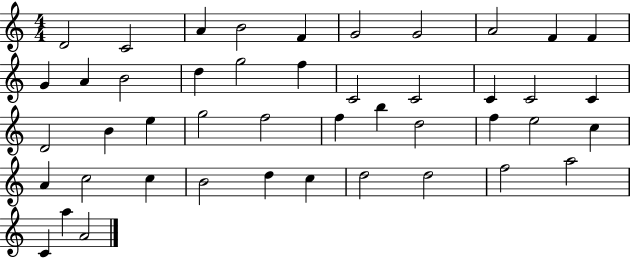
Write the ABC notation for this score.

X:1
T:
M:4/4
L:1/8
K:C
D4 C4 | A2 B4 F2 | G4 G4 | A4 F2 F2 |
G2 A2 B4 | d2 g4 f2 | C4 C4 | C2 C4 C2 |
D4 B2 e2 | g4 f4 | f2 b2 d4 | f2 e4 c2 |
A2 c4 c2 | B4 d2 c2 | d4 d4 | f4 a4 |
C2 a2 A4 |]